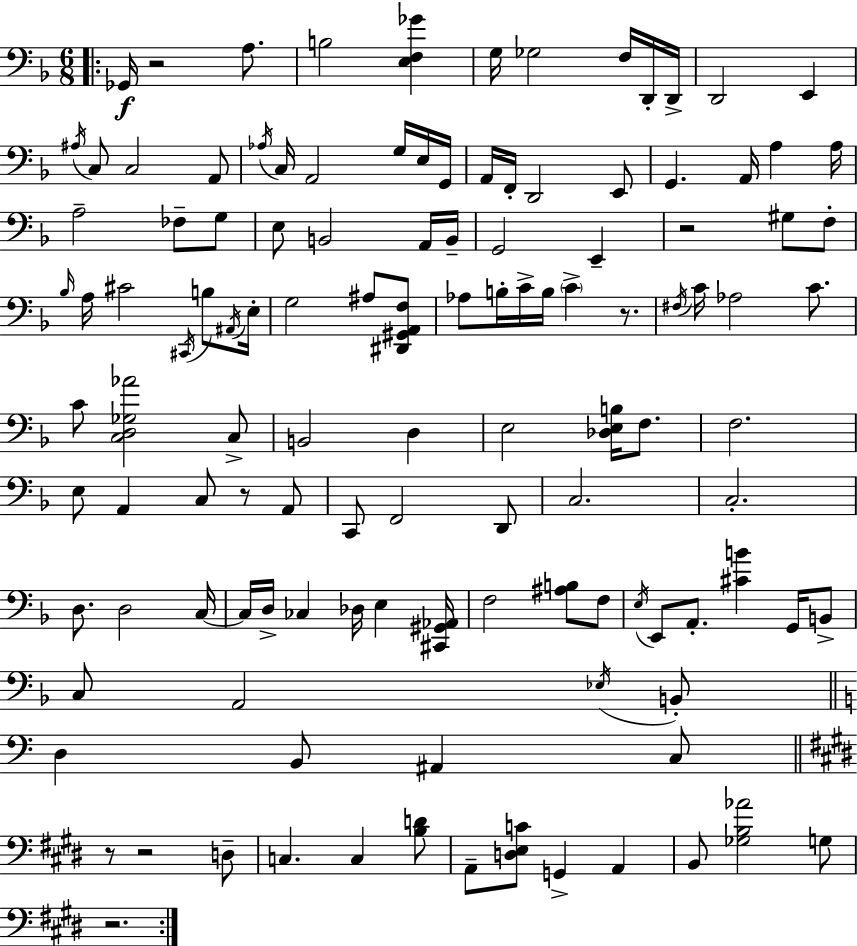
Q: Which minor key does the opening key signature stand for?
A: D minor